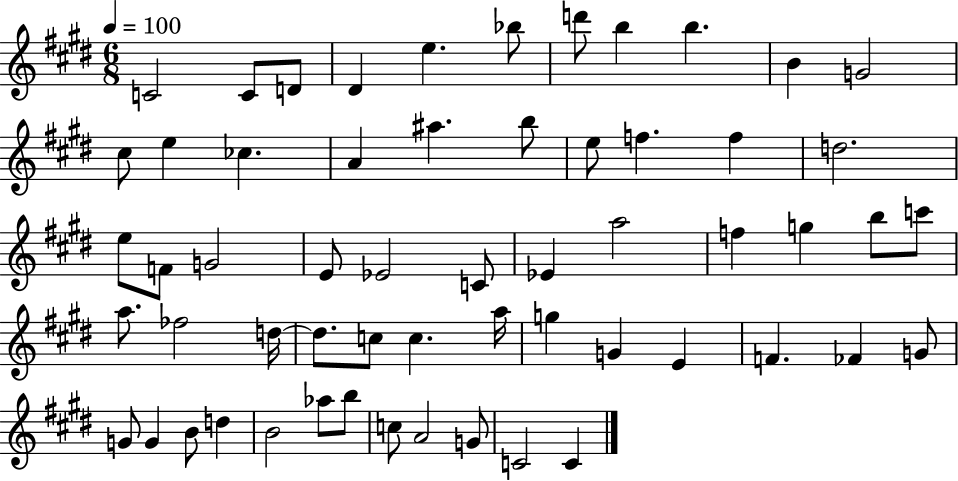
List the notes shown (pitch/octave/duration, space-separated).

C4/h C4/e D4/e D#4/q E5/q. Bb5/e D6/e B5/q B5/q. B4/q G4/h C#5/e E5/q Cb5/q. A4/q A#5/q. B5/e E5/e F5/q. F5/q D5/h. E5/e F4/e G4/h E4/e Eb4/h C4/e Eb4/q A5/h F5/q G5/q B5/e C6/e A5/e. Fb5/h D5/s D5/e. C5/e C5/q. A5/s G5/q G4/q E4/q F4/q. Fb4/q G4/e G4/e G4/q B4/e D5/q B4/h Ab5/e B5/e C5/e A4/h G4/e C4/h C4/q